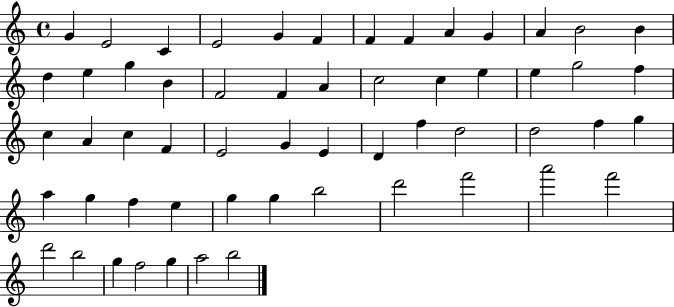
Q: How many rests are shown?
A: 0